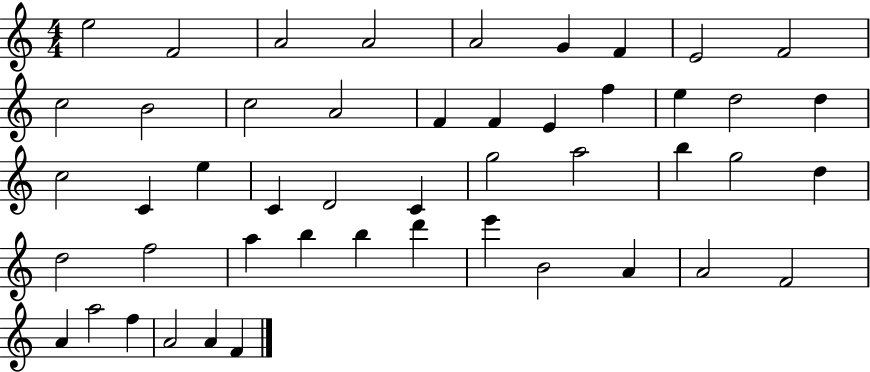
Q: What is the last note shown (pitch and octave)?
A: F4